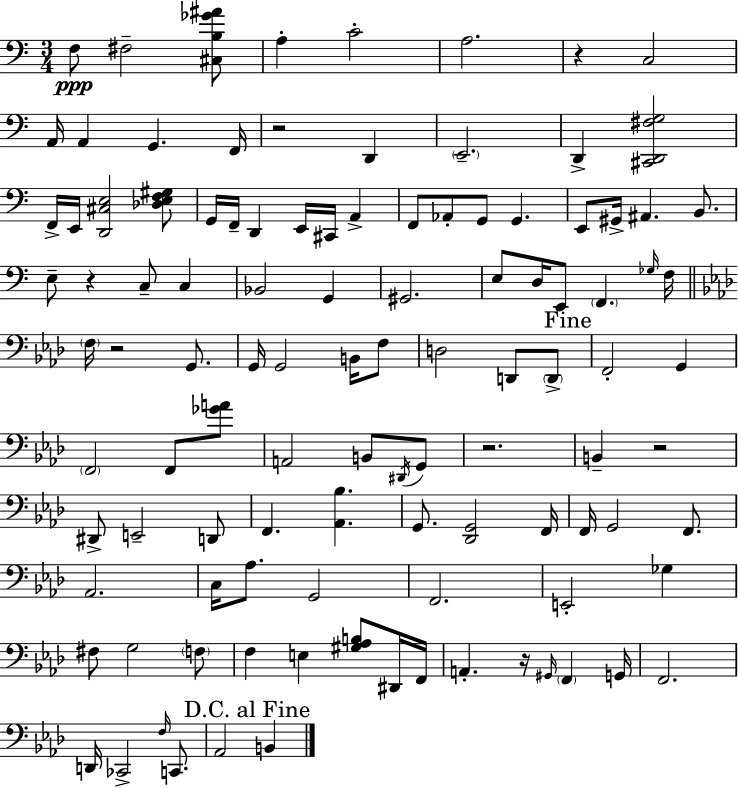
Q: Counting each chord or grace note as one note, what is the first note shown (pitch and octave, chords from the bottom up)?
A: F3